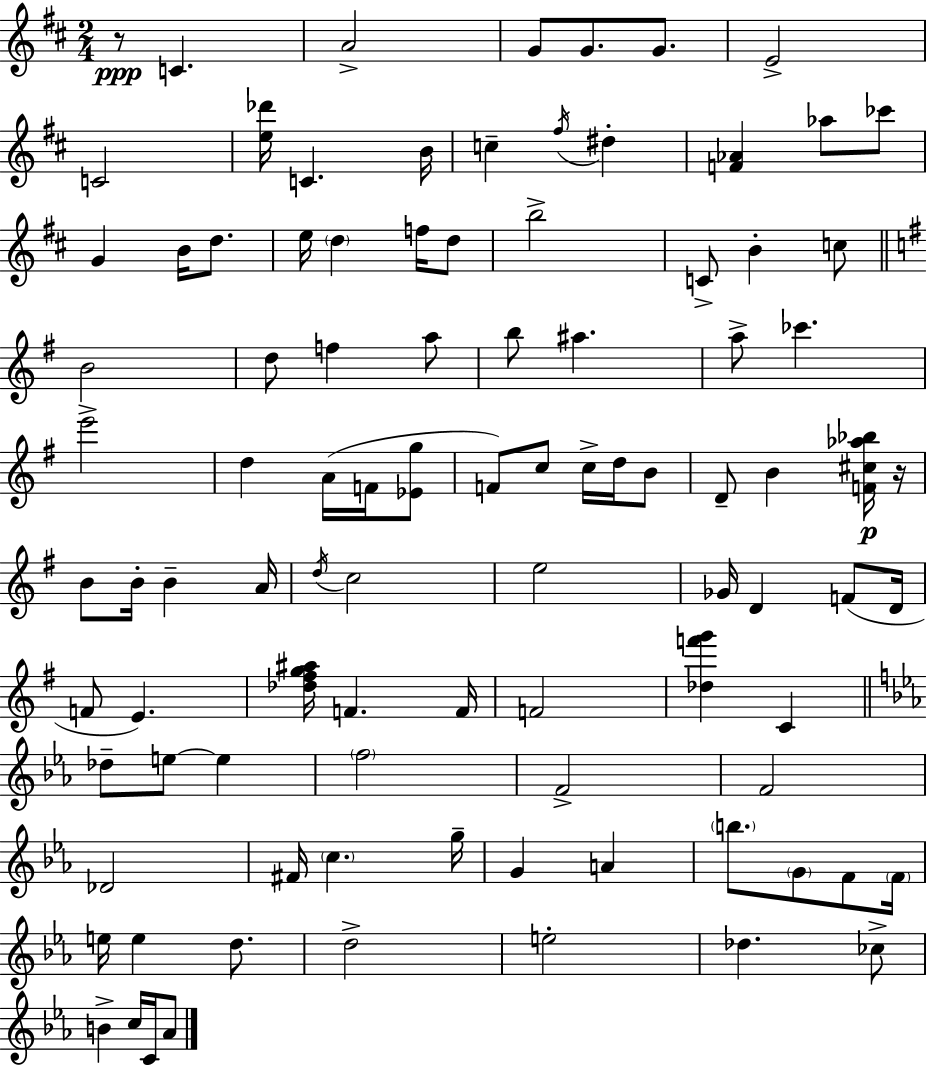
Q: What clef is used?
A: treble